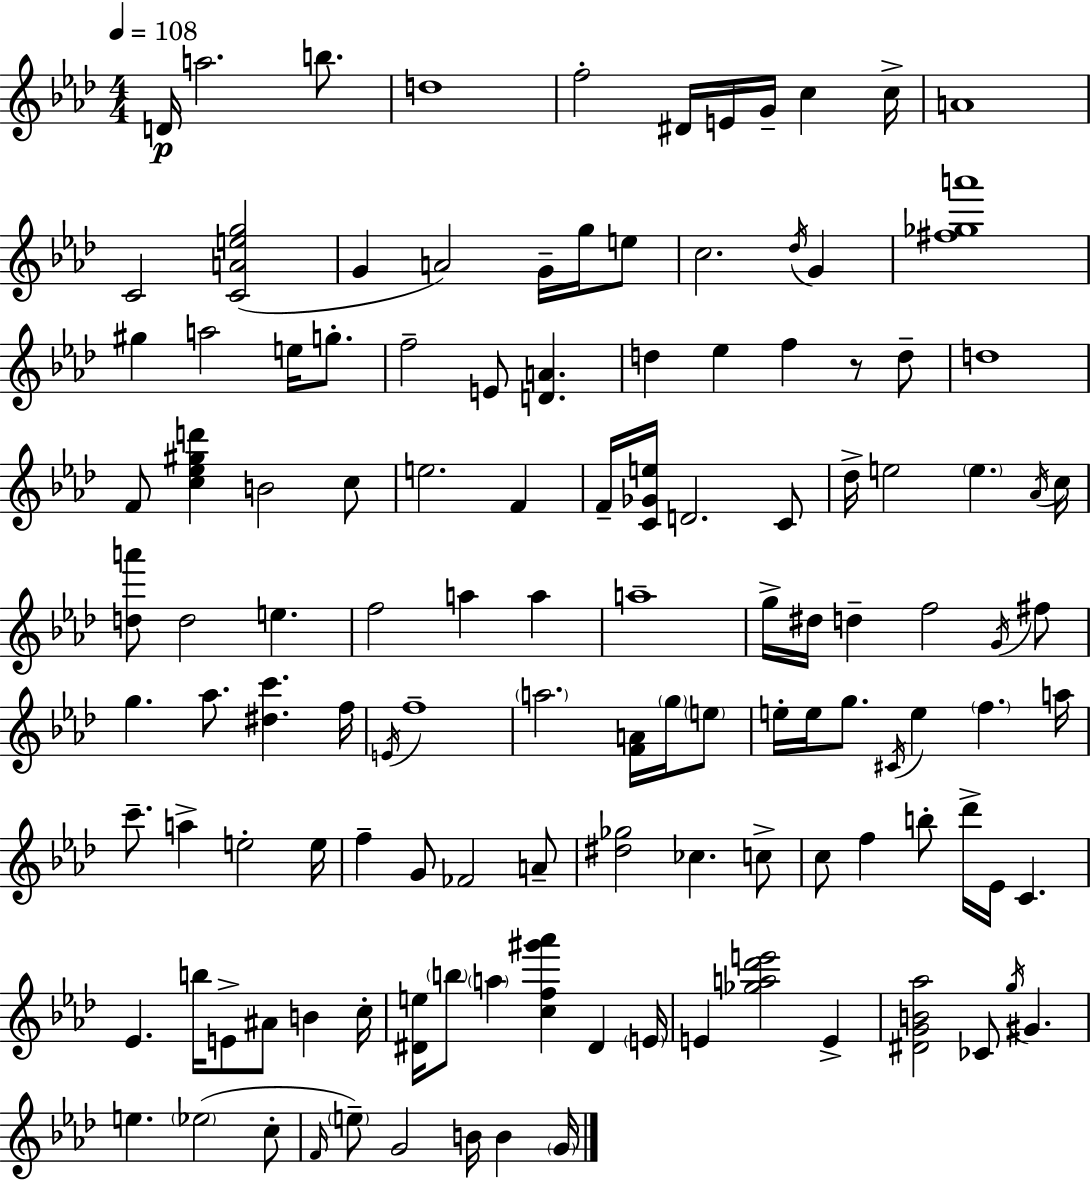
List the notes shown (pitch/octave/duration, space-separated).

D4/s A5/h. B5/e. D5/w F5/h D#4/s E4/s G4/s C5/q C5/s A4/w C4/h [C4,A4,E5,G5]/h G4/q A4/h G4/s G5/s E5/e C5/h. {Db5/s} G4/q [F#5,Gb5,A6]/w G#5/q A5/h E5/s G5/e. F5/h E4/e [D4,A4]/q. D5/q Eb5/q F5/q R/e D5/e D5/w F4/e [C5,Eb5,G#5,D6]/q B4/h C5/e E5/h. F4/q F4/s [C4,Gb4,E5]/s D4/h. C4/e Db5/s E5/h E5/q. {Ab4/s} C5/s [D5,A6]/e D5/h E5/q. F5/h A5/q A5/q A5/w G5/s D#5/s D5/q F5/h {G4/s} F#5/e G5/q. Ab5/e. [D#5,C6]/q. F5/s {E4/s} F5/w A5/h. [F4,A4]/s G5/s E5/e E5/s E5/s G5/e. {C#4/s} E5/q F5/q. A5/s C6/e. A5/q E5/h E5/s F5/q G4/e Fb4/h A4/e [D#5,Gb5]/h Cb5/q. C5/e C5/e F5/q B5/e Db6/s Eb4/s C4/q. Eb4/q. B5/s E4/e A#4/e B4/q C5/s [D#4,E5]/s B5/e A5/q [C5,F5,G#6,Ab6]/q D#4/q E4/s E4/q [Gb5,A5,Db6,E6]/h E4/q [D#4,G4,B4,Ab5]/h Cb4/e {G5/s} G#4/q. E5/q. Eb5/h C5/e {F4/s} E5/e G4/h B4/s B4/q G4/s